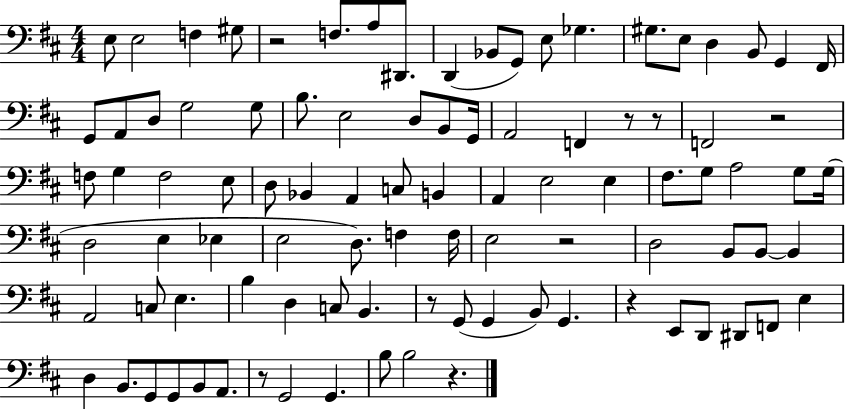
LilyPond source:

{
  \clef bass
  \numericTimeSignature
  \time 4/4
  \key d \major
  e8 e2 f4 gis8 | r2 f8. a8 dis,8. | d,4( bes,8 g,8) e8 ges4. | gis8. e8 d4 b,8 g,4 fis,16 | \break g,8 a,8 d8 g2 g8 | b8. e2 d8 b,8 g,16 | a,2 f,4 r8 r8 | f,2 r2 | \break f8 g4 f2 e8 | d8 bes,4 a,4 c8 b,4 | a,4 e2 e4 | fis8. g8 a2 g8 g16( | \break d2 e4 ees4 | e2 d8.) f4 f16 | e2 r2 | d2 b,8 b,8~ b,4 | \break a,2 c8 e4. | b4 d4 c8 b,4. | r8 g,8( g,4 b,8) g,4. | r4 e,8 d,8 dis,8 f,8 e4 | \break d4 b,8. g,8 g,8 b,8 a,8. | r8 g,2 g,4. | b8 b2 r4. | \bar "|."
}